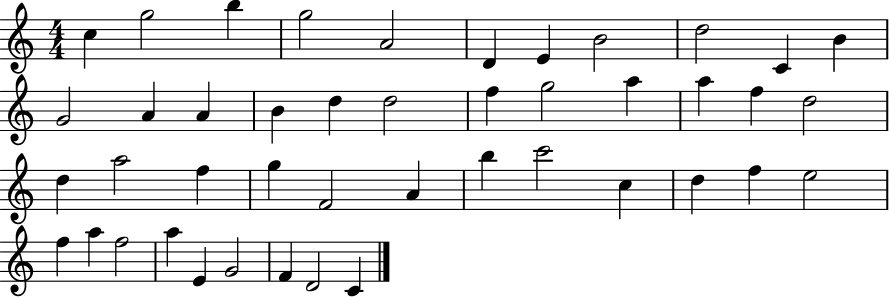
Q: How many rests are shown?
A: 0